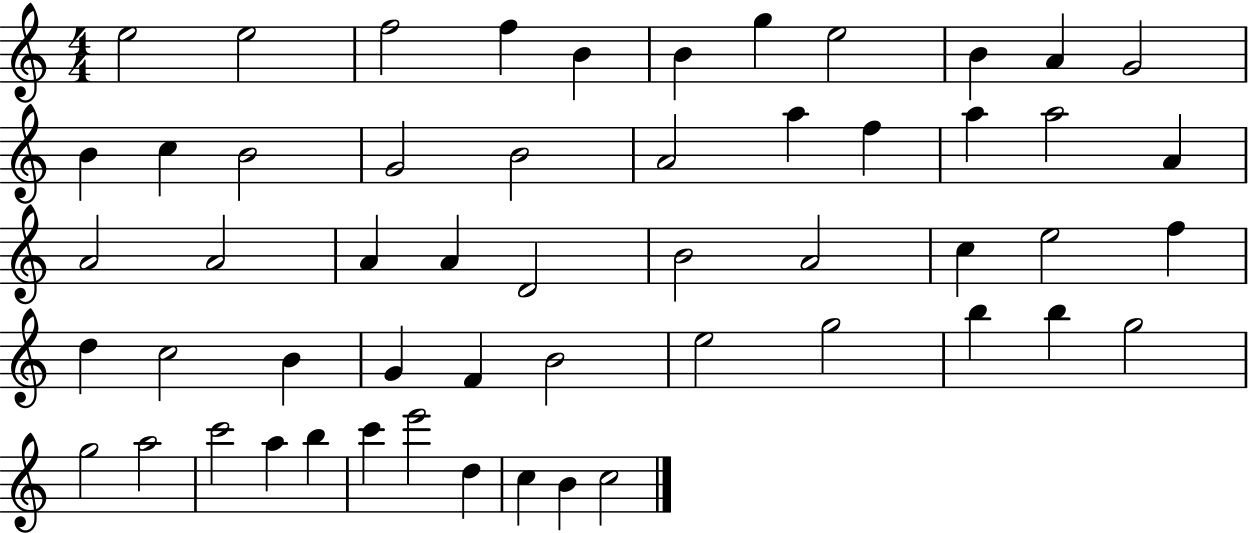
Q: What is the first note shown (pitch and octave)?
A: E5